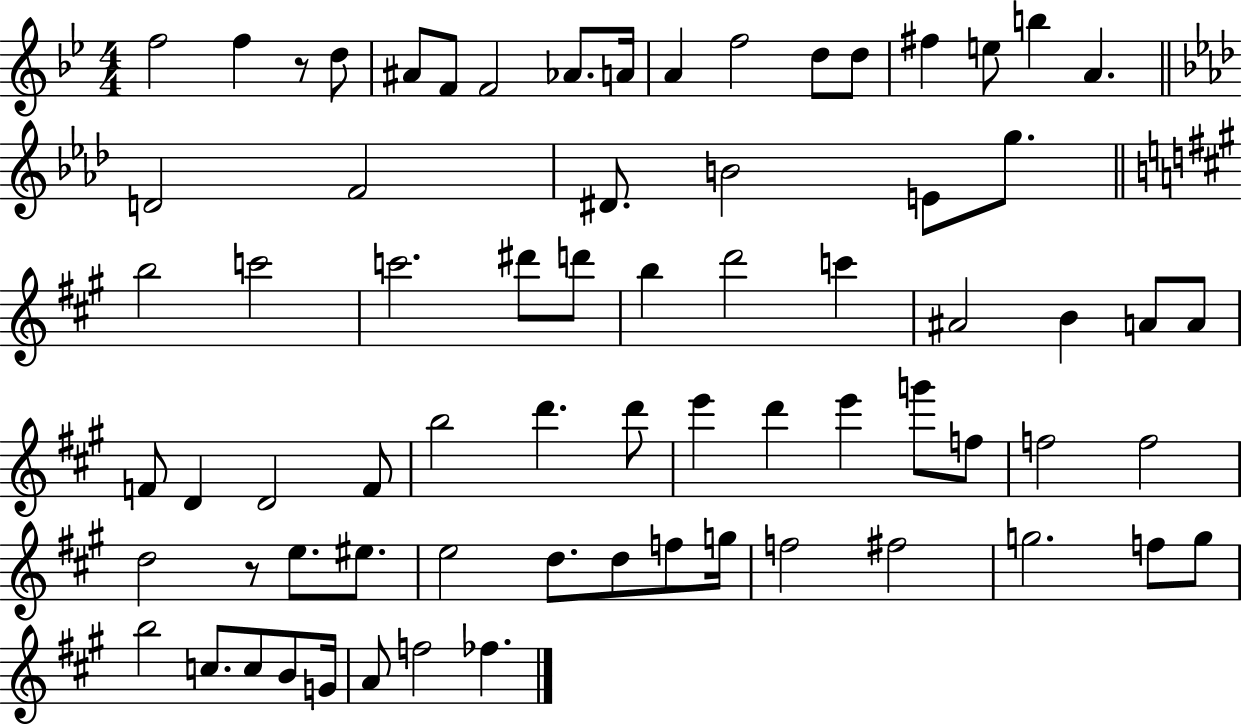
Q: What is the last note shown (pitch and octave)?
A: Fb5